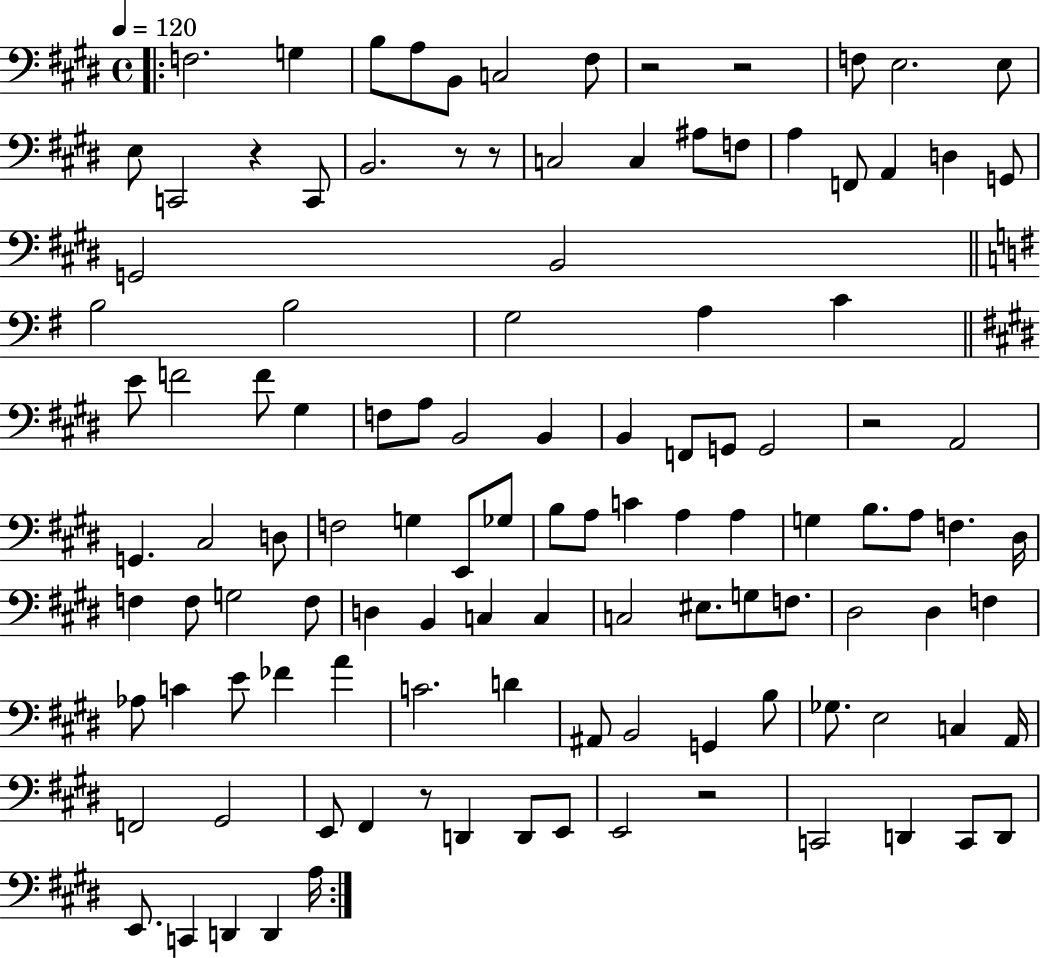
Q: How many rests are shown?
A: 8